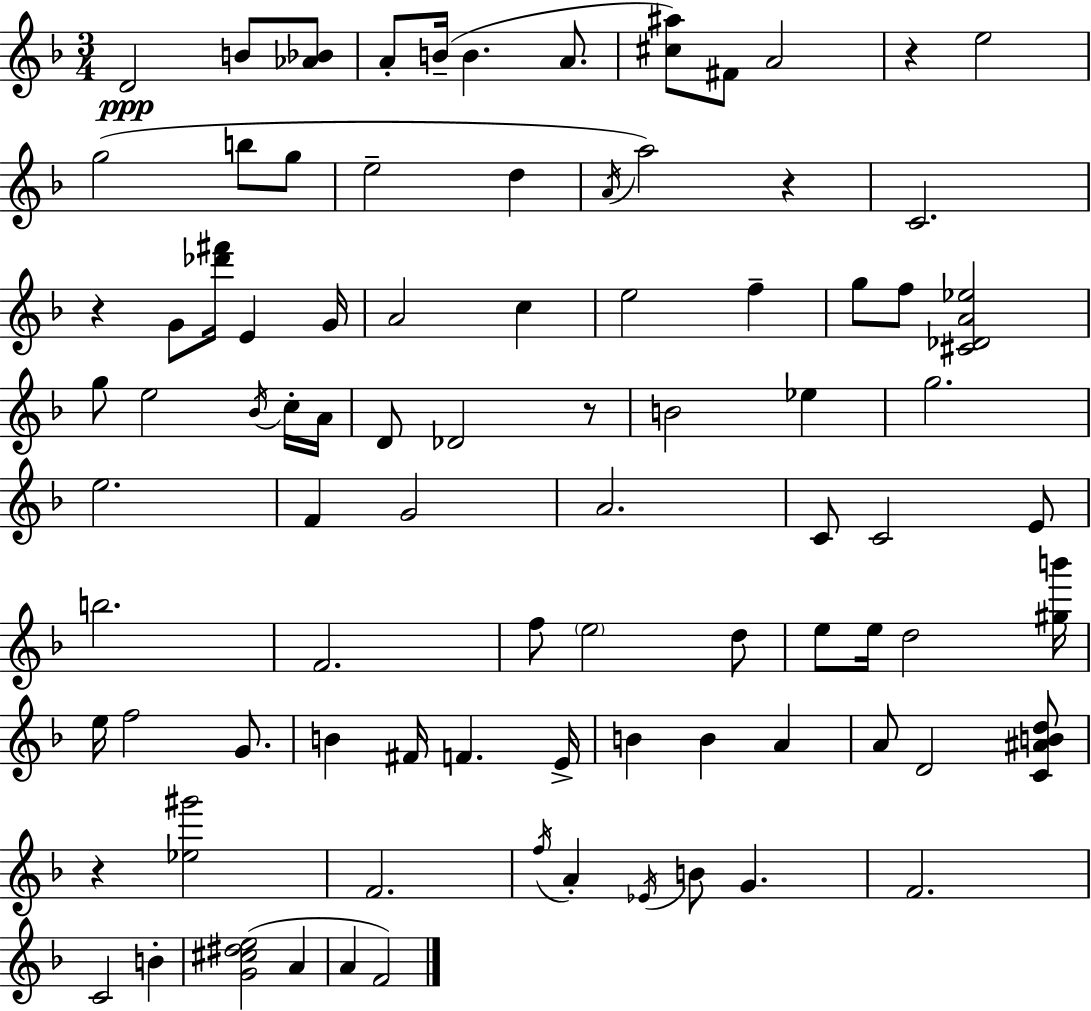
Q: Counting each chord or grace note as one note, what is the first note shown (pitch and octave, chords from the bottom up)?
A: D4